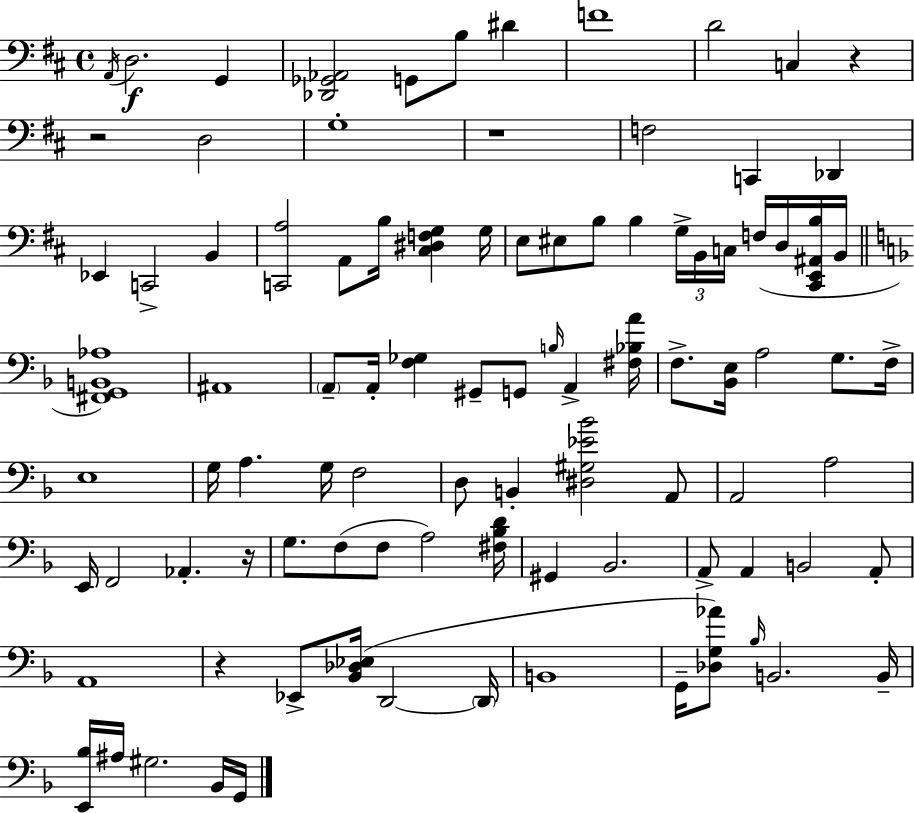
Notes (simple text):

{A2/s} D3/h. G2/q [Db2,Gb2,Ab2]/h G2/e B3/e D#4/q F4/w D4/h C3/q R/q R/h D3/h G3/w R/w F3/h C2/q Db2/q Eb2/q C2/h B2/q [C2,A3]/h A2/e B3/s [C#3,D#3,F3,G3]/q G3/s E3/e E#3/e B3/e B3/q 3(G3/s B2/s C3/s) F3/s D3/s [C#2,E2,A#2,B3]/s B2/s [F#2,G2,B2,Ab3]/w A#2/w A2/e A2/s [F3,Gb3]/q G#2/e G2/e {B3/s} A2/q [F#3,Bb3,A4]/s F3/e. [Bb2,E3]/s A3/h G3/e. F3/s E3/w G3/s A3/q. G3/s F3/h D3/e B2/q [D#3,G#3,Eb4,Bb4]/h A2/e A2/h A3/h E2/s F2/h Ab2/q. R/s G3/e. F3/e F3/e A3/h [F#3,Bb3,D4]/s G#2/q Bb2/h. A2/e A2/q B2/h A2/e A2/w R/q Eb2/e [Bb2,Db3,Eb3]/s D2/h D2/s B2/w G2/s [Db3,G3,Ab4]/e {Bb3/s} B2/h. B2/s [E2,Bb3]/s A#3/s G#3/h. Bb2/s G2/s